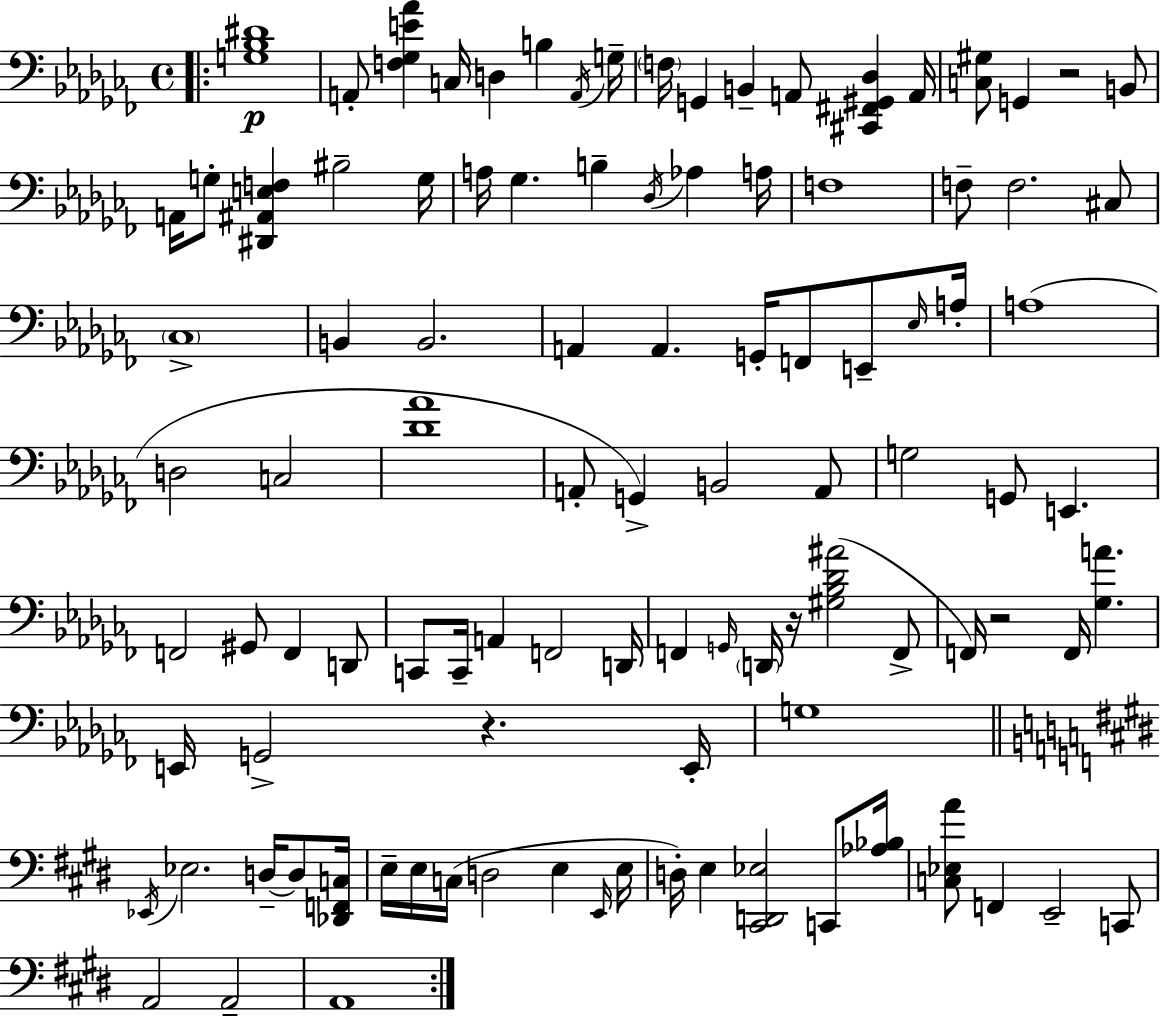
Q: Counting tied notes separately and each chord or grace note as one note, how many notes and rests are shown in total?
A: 102